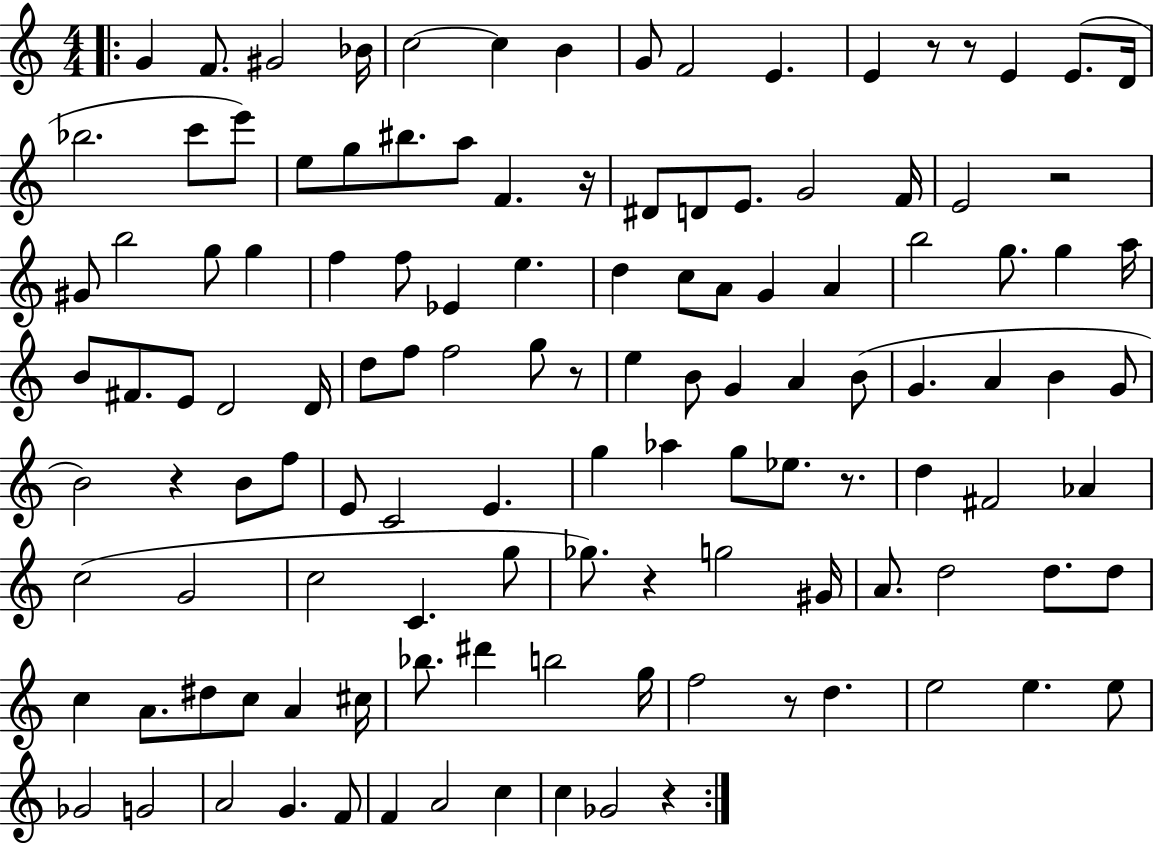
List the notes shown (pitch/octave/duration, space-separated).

G4/q F4/e. G#4/h Bb4/s C5/h C5/q B4/q G4/e F4/h E4/q. E4/q R/e R/e E4/q E4/e. D4/s Bb5/h. C6/e E6/e E5/e G5/e B#5/e. A5/e F4/q. R/s D#4/e D4/e E4/e. G4/h F4/s E4/h R/h G#4/e B5/h G5/e G5/q F5/q F5/e Eb4/q E5/q. D5/q C5/e A4/e G4/q A4/q B5/h G5/e. G5/q A5/s B4/e F#4/e. E4/e D4/h D4/s D5/e F5/e F5/h G5/e R/e E5/q B4/e G4/q A4/q B4/e G4/q. A4/q B4/q G4/e B4/h R/q B4/e F5/e E4/e C4/h E4/q. G5/q Ab5/q G5/e Eb5/e. R/e. D5/q F#4/h Ab4/q C5/h G4/h C5/h C4/q. G5/e Gb5/e. R/q G5/h G#4/s A4/e. D5/h D5/e. D5/e C5/q A4/e. D#5/e C5/e A4/q C#5/s Bb5/e. D#6/q B5/h G5/s F5/h R/e D5/q. E5/h E5/q. E5/e Gb4/h G4/h A4/h G4/q. F4/e F4/q A4/h C5/q C5/q Gb4/h R/q